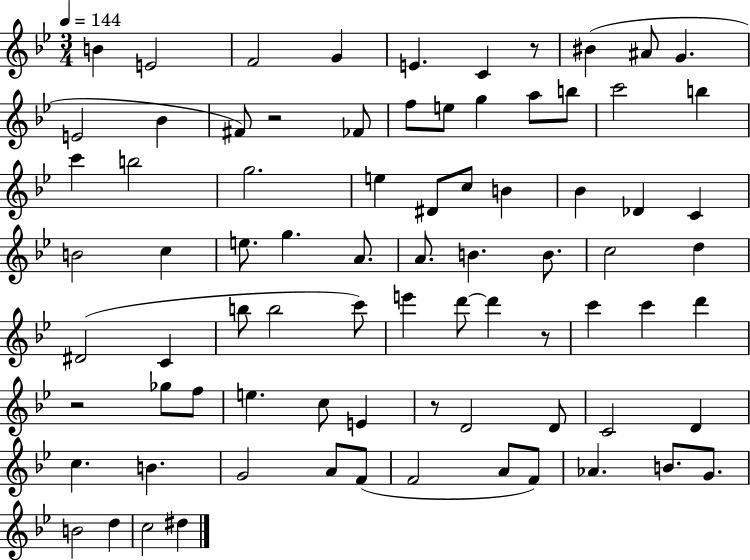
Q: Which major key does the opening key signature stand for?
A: Bb major